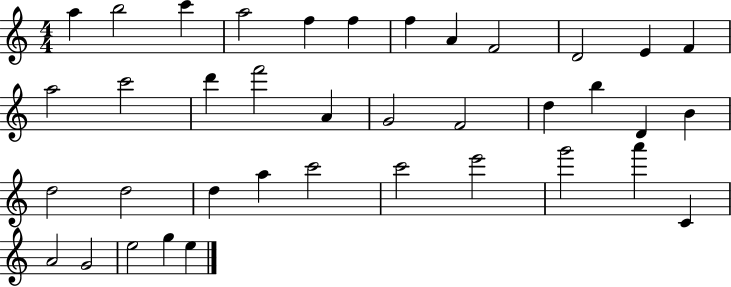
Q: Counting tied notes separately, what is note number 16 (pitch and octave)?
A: F6